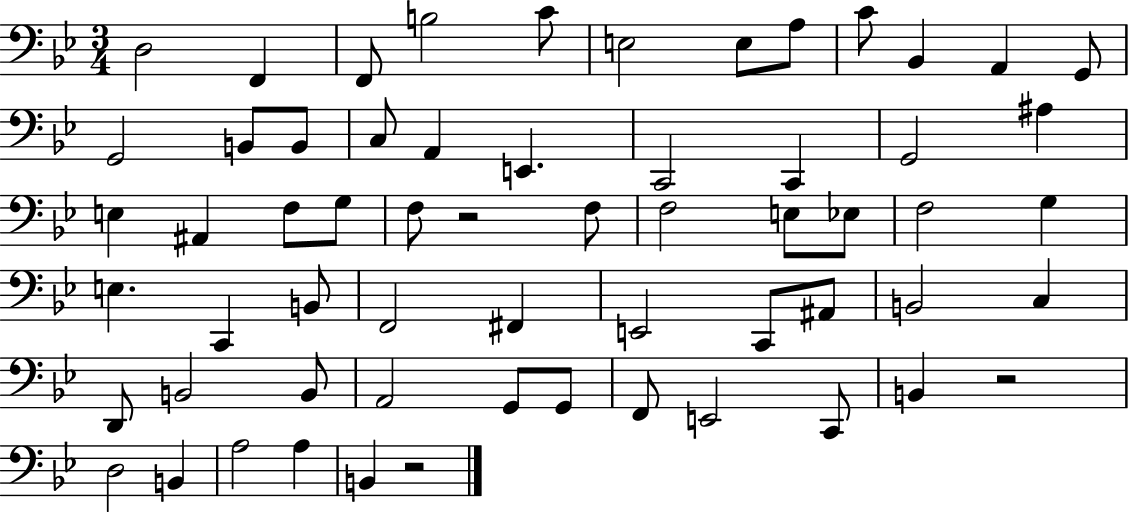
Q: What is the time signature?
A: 3/4